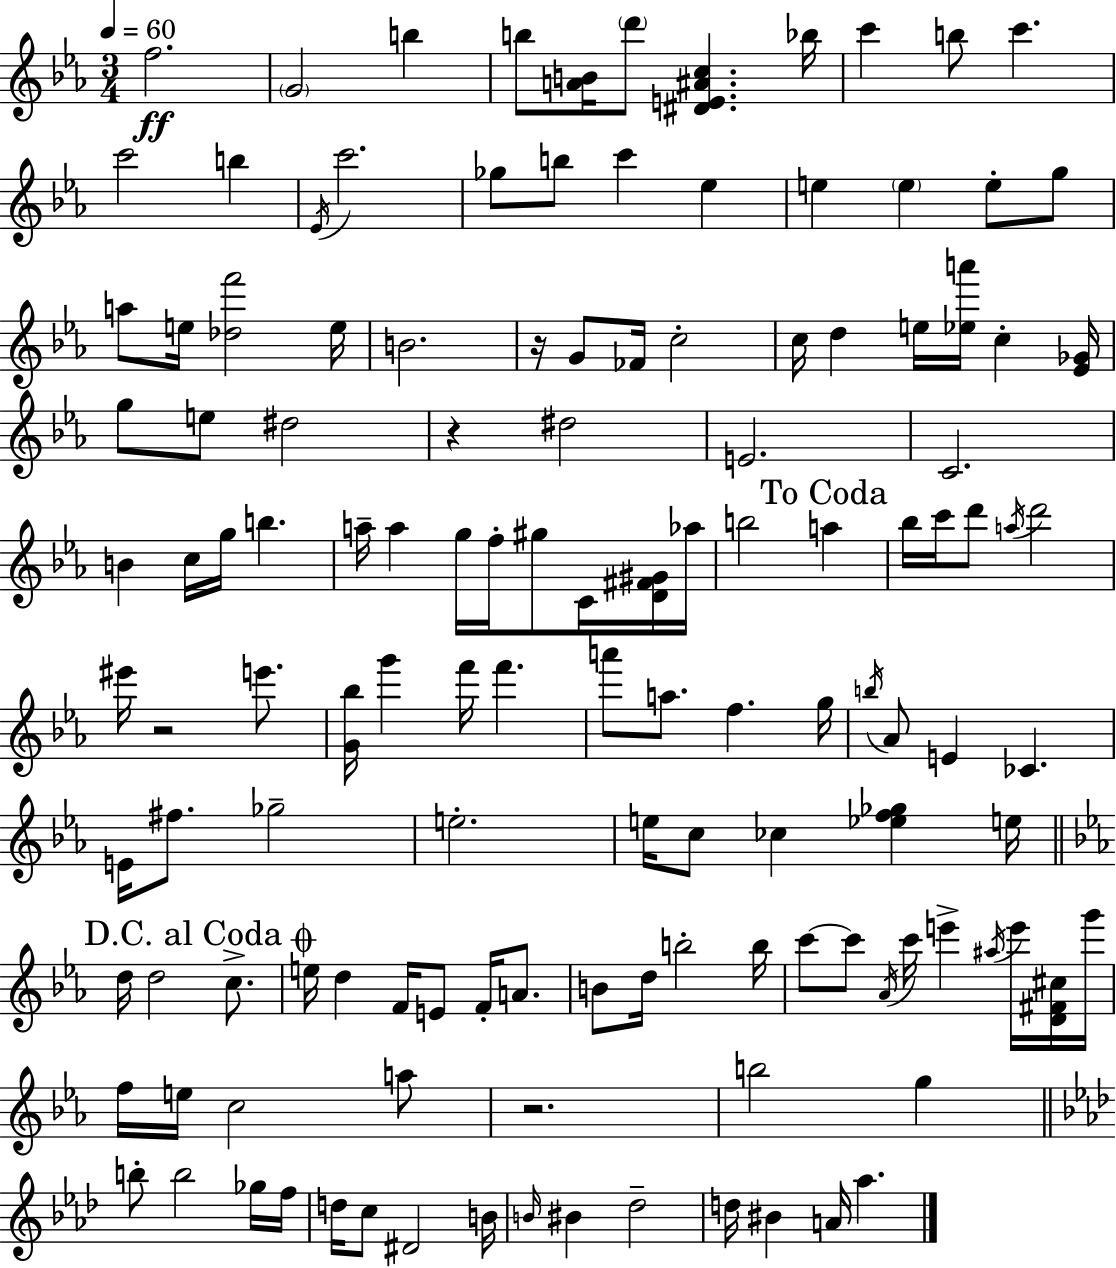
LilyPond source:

{
  \clef treble
  \numericTimeSignature
  \time 3/4
  \key ees \major
  \tempo 4 = 60
  f''2.\ff | \parenthesize g'2 b''4 | b''8 <a' b'>16 \parenthesize d'''8 <dis' e' ais' c''>4. bes''16 | c'''4 b''8 c'''4. | \break c'''2 b''4 | \acciaccatura { ees'16 } c'''2. | ges''8 b''8 c'''4 ees''4 | e''4 \parenthesize e''4 e''8-. g''8 | \break a''8 e''16 <des'' f'''>2 e''16 | b'2. | r16 g'8 fes'16 c''2-. | c''16 d''4 e''16 <ees'' a'''>16 c''4-. <ees' ges'>16 | \break g''8 e''8 dis''2 | r4 dis''2 | e'2. | c'2. | \break b'4 c''16 g''16 b''4. | a''16-- a''4 g''16 f''16-. gis''8 c'16 <d' fis' gis'>16 aes''16 | b''2 a''4 | \once \override Score.RehearsalMark.break-visibility = #begin-of-line-invisible \once \override Score.RehearsalMark.self-alignment-X = #RIGHT \mark "To Coda" bes''16 c'''16 d'''8 \acciaccatura { a''16 } d'''2 | \break eis'''16 r2 e'''8. | <g' bes''>16 g'''4 f'''16 f'''4. | a'''8 a''8. f''4. g''16 | \acciaccatura { b''16 } aes'8 e'4 ces'4. | \break e'16 fis''8. ges''2-- | e''2.-. | e''16 c''8 ces''4 <ees'' f'' ges''>4 e''16 | \bar "||" \break \key ees \major d''16 d''2 c''8.-> | \once \override Score.RehearsalMark.break-visibility = #begin-of-line-invisible \once \override Score.RehearsalMark.self-alignment-X = #RIGHT \mark "D.C. al Coda" <>^\markup { \musicglyph "scripts.coda" } e''16 d''4 f'16 e'8 f'16-. a'8. | b'8 d''16 b''2-. b''16 | c'''8~ c'''8 \acciaccatura { aes'16 } c'''16 e'''4-> \acciaccatura { ais''16 } e'''16 <d' fis' cis''>16 g'''16 | \break f''16 e''16 c''2 a''8 | r2. | b''2 g''4 | \bar "||" \break \key f \minor b''8-. b''2 ges''16 f''16 | d''16 c''8 dis'2 b'16 | \grace { b'16 } bis'4 des''2-- | d''16 bis'4 a'16 aes''4. | \break \bar "|."
}